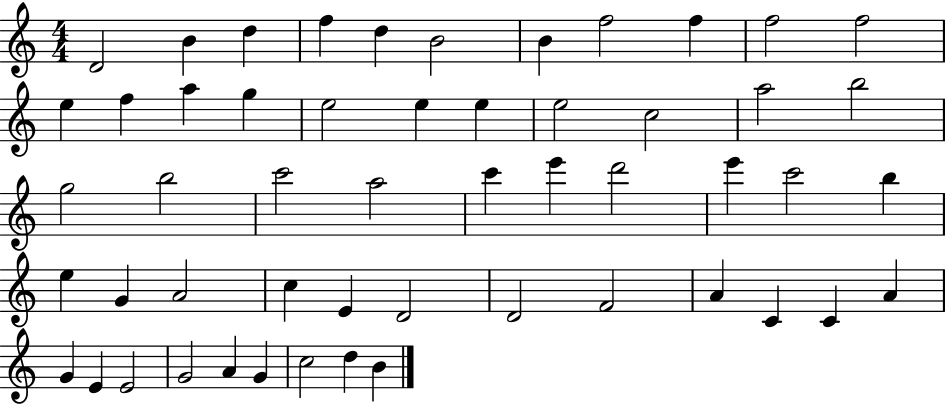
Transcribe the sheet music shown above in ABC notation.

X:1
T:
M:4/4
L:1/8
K:C
D4 B2 d2 | f2 d2 B4 | B2 f4 f2 | f4 f4 |
e2 f2 a2 g2 | e4 e2 e2 | e4 c4 | a4 b4 |
g4 b4 | c'4 a4 | c'2 e'2 d'4 | e'2 c'4 b2 |
e2 G2 A4 | c2 E2 D4 | D4 F4 | A2 C2 C2 A2 |
G2 E2 E4 | G4 A2 G2 | c4 d2 B2 |]